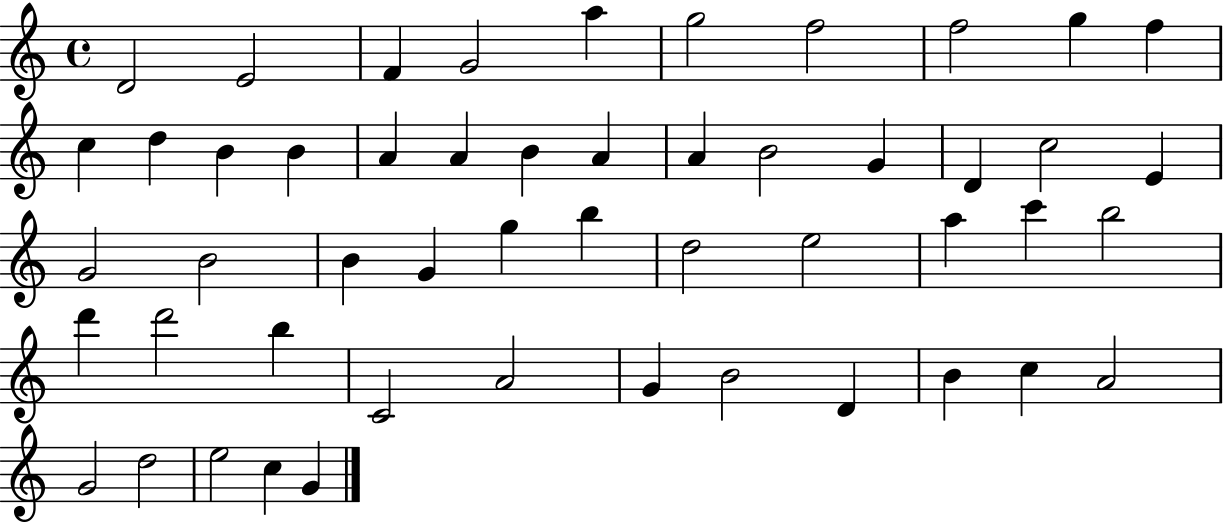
{
  \clef treble
  \time 4/4
  \defaultTimeSignature
  \key c \major
  d'2 e'2 | f'4 g'2 a''4 | g''2 f''2 | f''2 g''4 f''4 | \break c''4 d''4 b'4 b'4 | a'4 a'4 b'4 a'4 | a'4 b'2 g'4 | d'4 c''2 e'4 | \break g'2 b'2 | b'4 g'4 g''4 b''4 | d''2 e''2 | a''4 c'''4 b''2 | \break d'''4 d'''2 b''4 | c'2 a'2 | g'4 b'2 d'4 | b'4 c''4 a'2 | \break g'2 d''2 | e''2 c''4 g'4 | \bar "|."
}